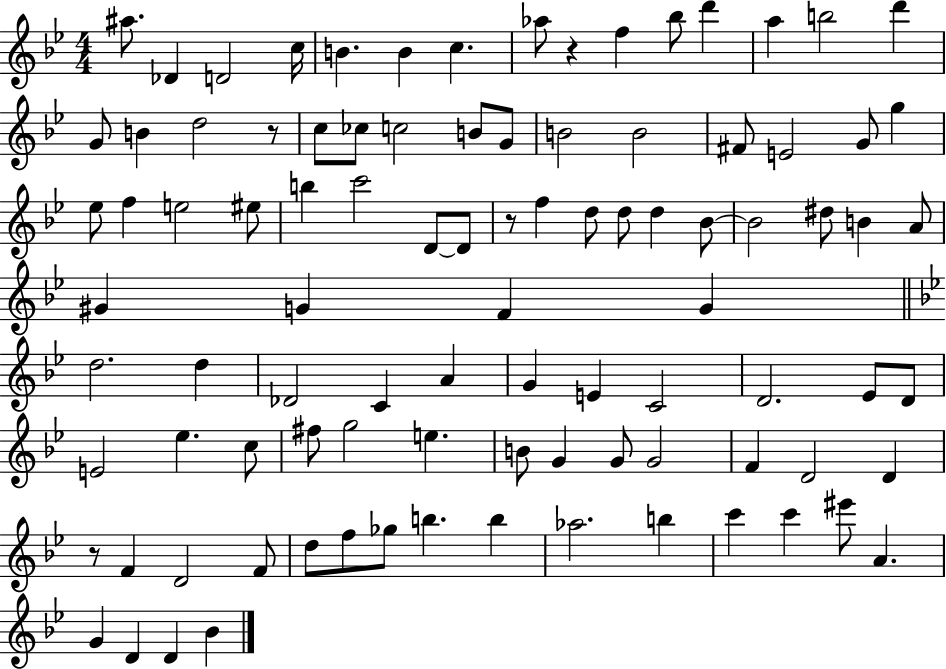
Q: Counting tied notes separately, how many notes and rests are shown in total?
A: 95